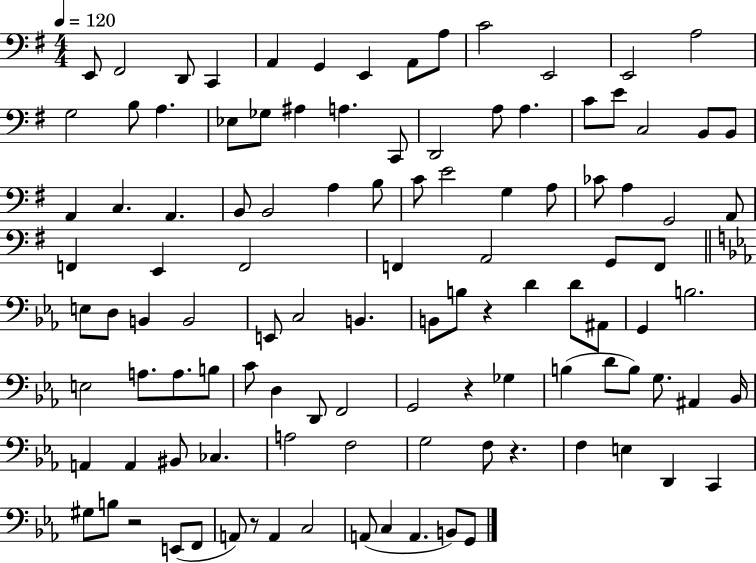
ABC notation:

X:1
T:
M:4/4
L:1/8
Q:1/4=120
K:G clef=bass
E,, F,,4 D,, C,,2 | A,,2 G,,2 E,,2 A,, A, | C4 E,,4 | E,,4 A,4 |
G,4 B, A,3 | _E, _G, ^A,2 =A,3 C,, | D,,4 A, A,3 | C E C,4 B,, B,, |
A,,2 C,3 A,,3 | B,, B,,4 A,2 B, | C E4 G,2 A, | _C A,2 G,,4 A,, |
=F,,2 E,,2 =F,,4 | =F,,2 A,,4 G,, =F,, ||
K:Cm clef=bass
=E, D, =B,,2 =B,,4 | =E,, C,4 =B,,3 | =B,, =B, z2 D2 D ^A,, | G,,2 =B,6 |
=E,4 =A,3/2 =A,3/2 =B, | C D,2 D,, F,,4 | G,,4 z2 _G,2 | (=B,2 D =B,) G,3/2 ^A,,2 _B,,/2 |
=A,,2 =A,,2 ^B,, _C,3 | =A,4 F,4 | G,4 F, z3 | F,2 =E,2 D,,2 C,,2 |
^G, =B, z4 (=E,, F,, | =A,,) z =A,,2 C,4 | (=A,, C,2 =A,,3 =B,,) G,, |]